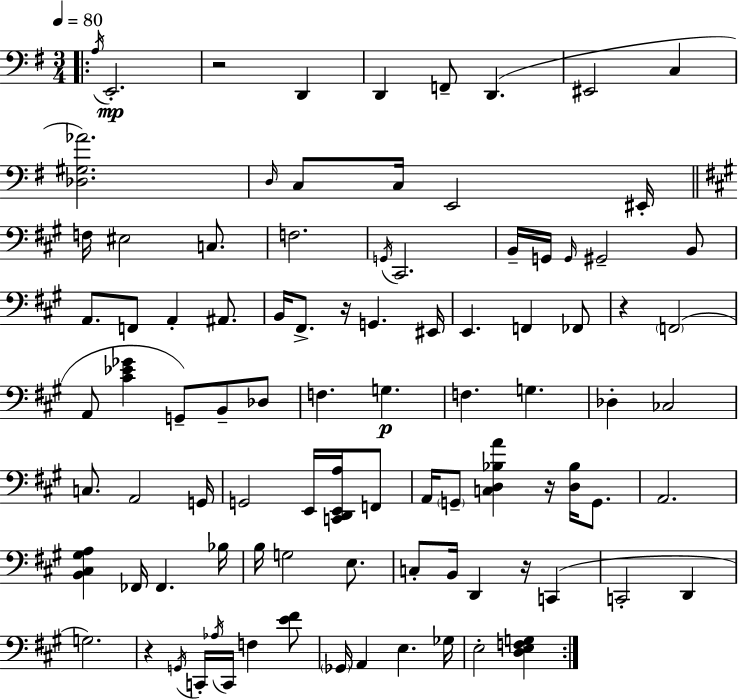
{A3/s} E2/h. R/h D2/q D2/q F2/e D2/q. E#2/h C3/q [Db3,G#3,Ab4]/h. {D3/s} C3/e C3/s E2/h E#2/s F3/s E#3/h C3/e. F3/h. {G2/s} C#2/h. B2/s G2/s {G2/s} G#2/h B2/e A2/e. F2/e A2/q A#2/e. B2/s F#2/e. R/s G2/q. E#2/s E2/q. F2/q Fb2/e R/q F2/h A2/e [C#4,Eb4,Gb4]/q G2/e B2/e Db3/e F3/q. G3/q. F3/q. G3/q. Db3/q Cb3/h C3/e. A2/h G2/s G2/h E2/s [C2,D2,E2,A3]/s F2/e A2/s G2/e [C3,D3,Bb3,A4]/q R/s [D3,Bb3]/s G2/e. A2/h. [B2,C#3,G#3,A3]/q Fb2/s Fb2/q. Bb3/s B3/s G3/h E3/e. C3/e B2/s D2/q R/s C2/q C2/h D2/q G3/h. R/q {G2/s} C2/s {Ab3/s} C2/s F3/q [E4,F#4]/e Gb2/s A2/q E3/q. Gb3/s E3/h [D3,E3,F3,G3]/q